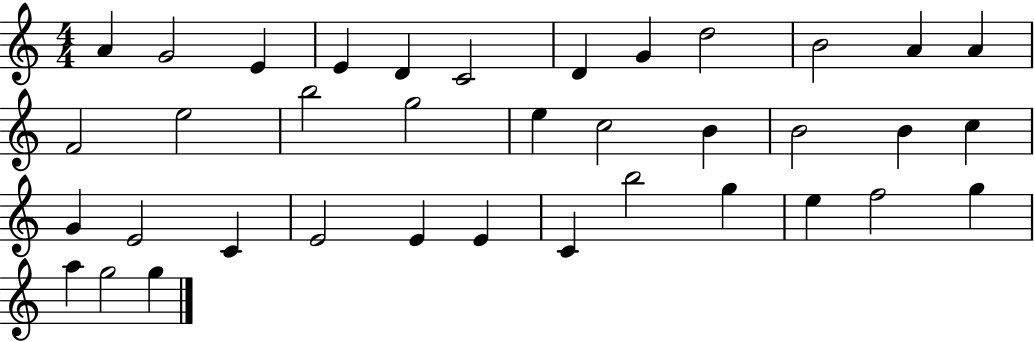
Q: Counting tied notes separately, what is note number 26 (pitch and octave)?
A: E4